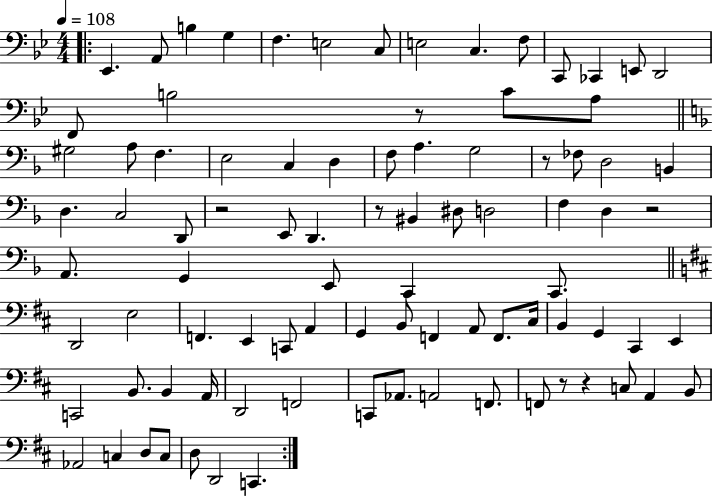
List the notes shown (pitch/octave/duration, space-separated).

Eb2/q. A2/e B3/q G3/q F3/q. E3/h C3/e E3/h C3/q. F3/e C2/e Cb2/q E2/e D2/h F2/e B3/h R/e C4/e A3/e G#3/h A3/e F3/q. E3/h C3/q D3/q F3/e A3/q. G3/h R/e Fb3/e D3/h B2/q D3/q. C3/h D2/e R/h E2/e D2/q. R/e B#2/q D#3/e D3/h F3/q D3/q R/h A2/e. G2/q E2/e C2/q C2/e. D2/h E3/h F2/q. E2/q C2/e A2/q G2/q B2/e F2/q A2/e F2/e. C#3/s B2/q G2/q C#2/q E2/q C2/h B2/e. B2/q A2/s D2/h F2/h C2/e Ab2/e. A2/h F2/e. F2/e R/e R/q C3/e A2/q B2/e Ab2/h C3/q D3/e C3/e D3/e D2/h C2/q.